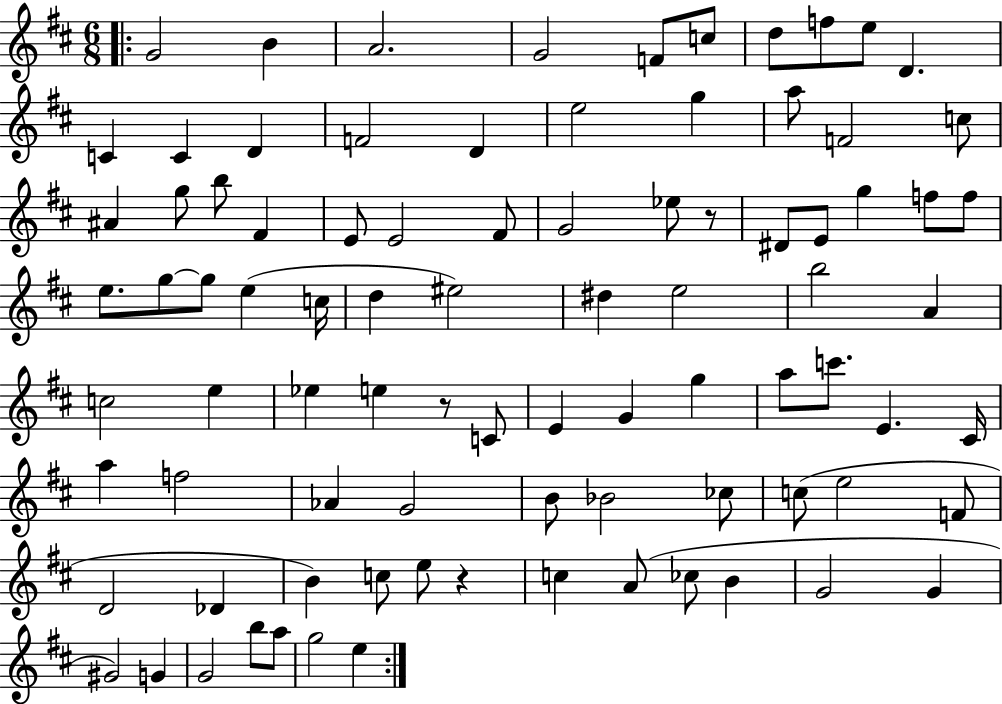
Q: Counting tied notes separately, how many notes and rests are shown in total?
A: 88